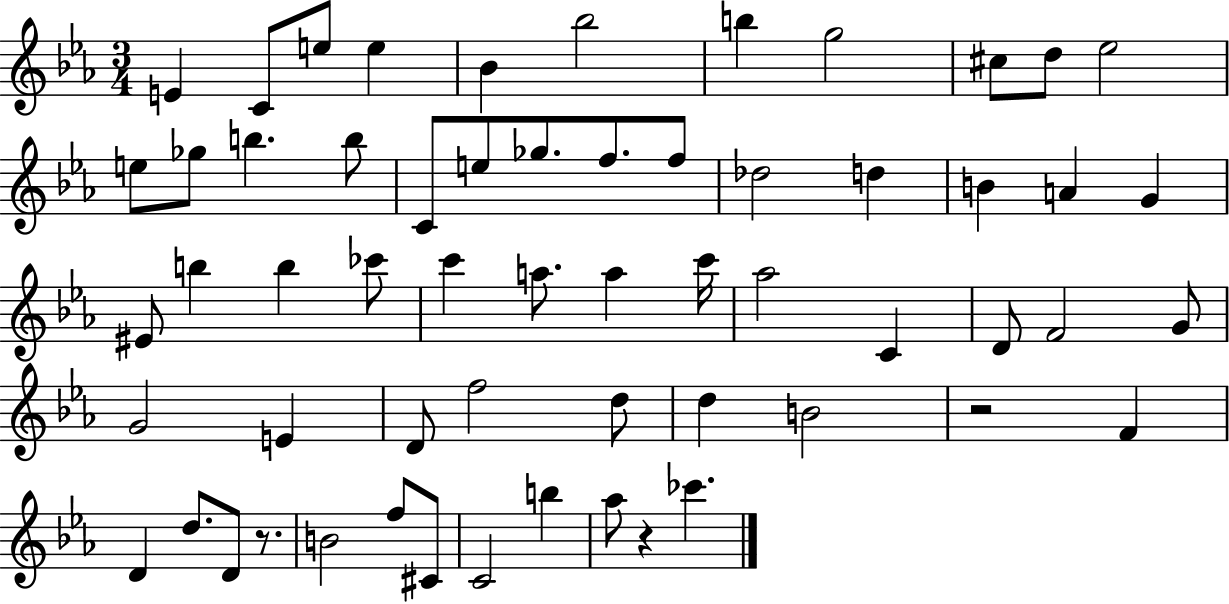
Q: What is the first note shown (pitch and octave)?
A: E4